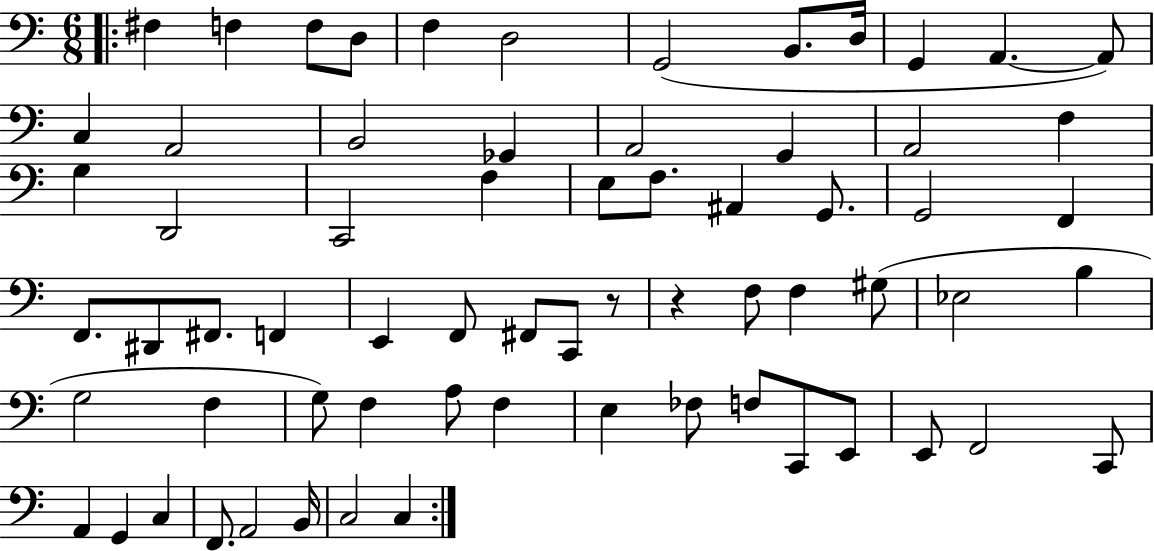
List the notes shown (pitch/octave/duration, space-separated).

F#3/q F3/q F3/e D3/e F3/q D3/h G2/h B2/e. D3/s G2/q A2/q. A2/e C3/q A2/h B2/h Gb2/q A2/h G2/q A2/h F3/q G3/q D2/h C2/h F3/q E3/e F3/e. A#2/q G2/e. G2/h F2/q F2/e. D#2/e F#2/e. F2/q E2/q F2/e F#2/e C2/e R/e R/q F3/e F3/q G#3/e Eb3/h B3/q G3/h F3/q G3/e F3/q A3/e F3/q E3/q Fb3/e F3/e C2/e E2/e E2/e F2/h C2/e A2/q G2/q C3/q F2/e. A2/h B2/s C3/h C3/q